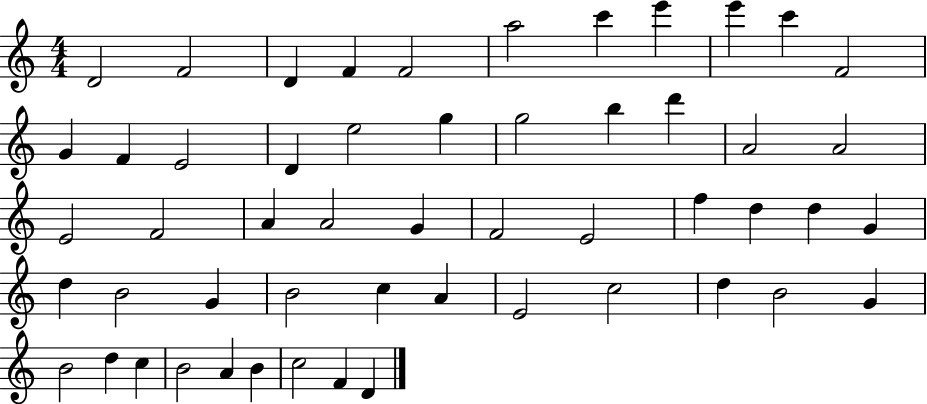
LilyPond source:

{
  \clef treble
  \numericTimeSignature
  \time 4/4
  \key c \major
  d'2 f'2 | d'4 f'4 f'2 | a''2 c'''4 e'''4 | e'''4 c'''4 f'2 | \break g'4 f'4 e'2 | d'4 e''2 g''4 | g''2 b''4 d'''4 | a'2 a'2 | \break e'2 f'2 | a'4 a'2 g'4 | f'2 e'2 | f''4 d''4 d''4 g'4 | \break d''4 b'2 g'4 | b'2 c''4 a'4 | e'2 c''2 | d''4 b'2 g'4 | \break b'2 d''4 c''4 | b'2 a'4 b'4 | c''2 f'4 d'4 | \bar "|."
}